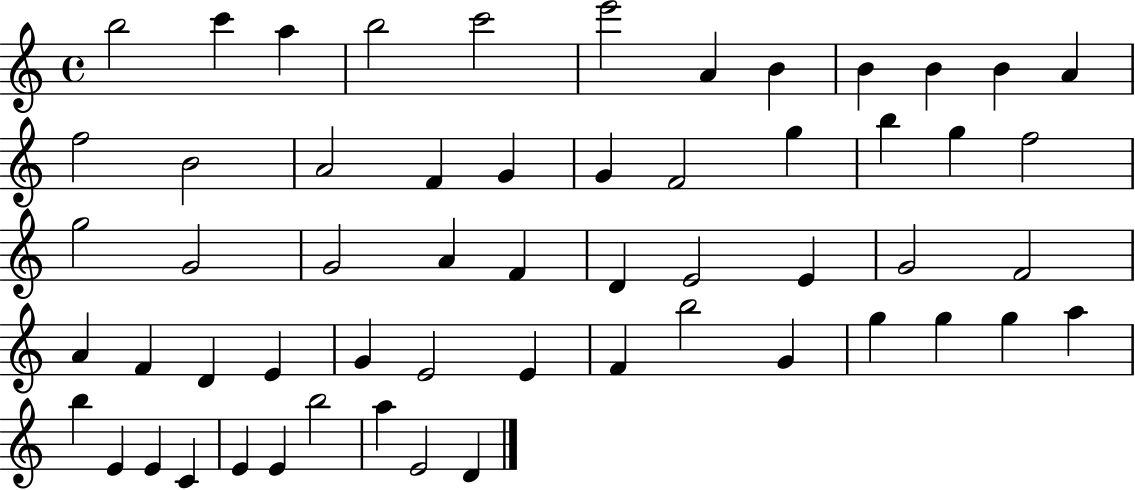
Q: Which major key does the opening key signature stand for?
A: C major